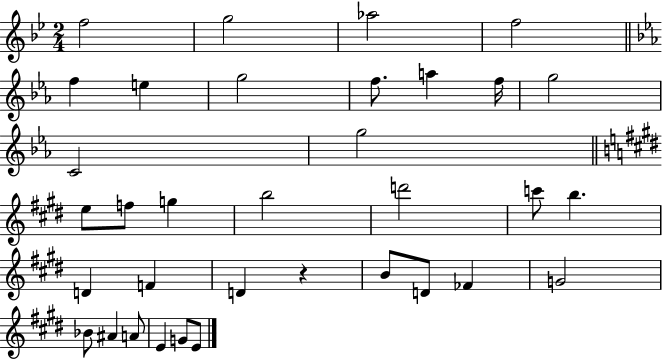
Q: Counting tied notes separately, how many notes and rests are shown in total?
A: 34